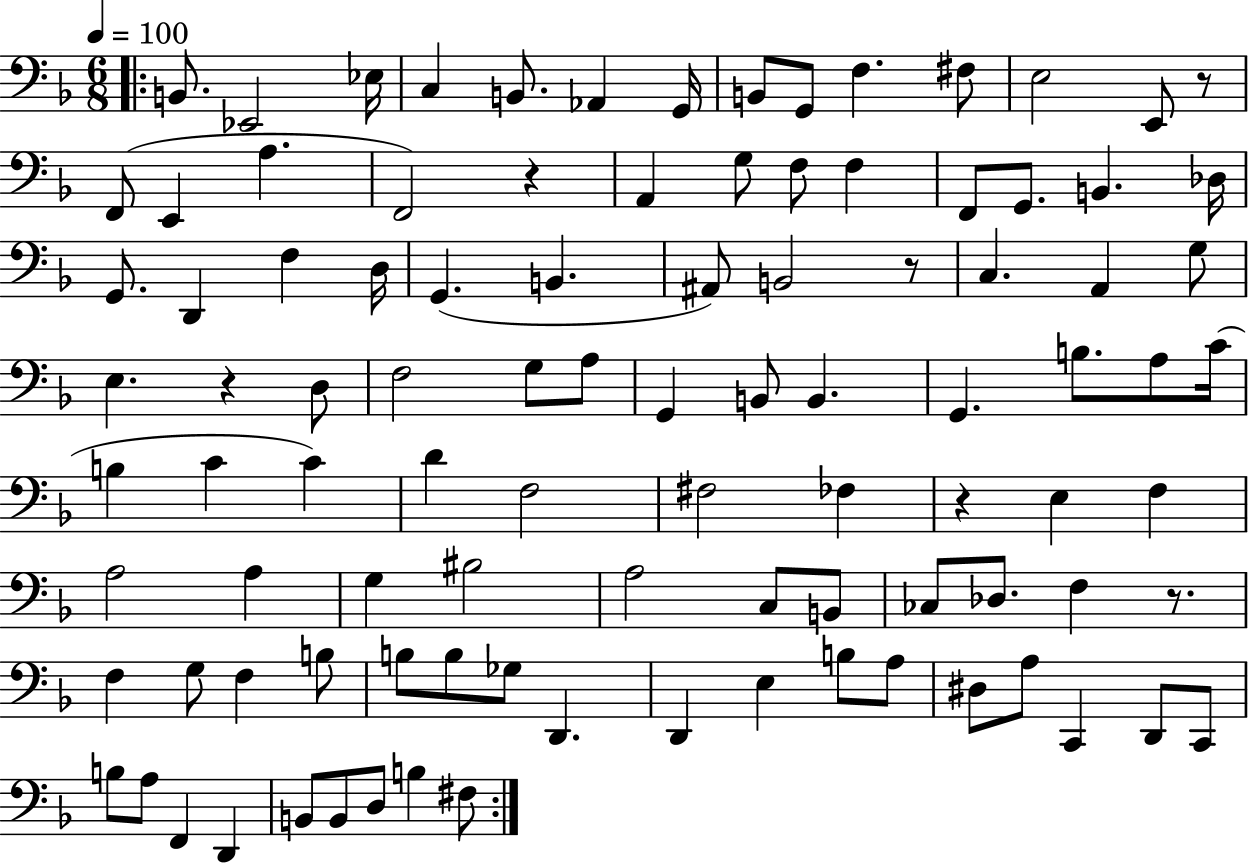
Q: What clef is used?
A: bass